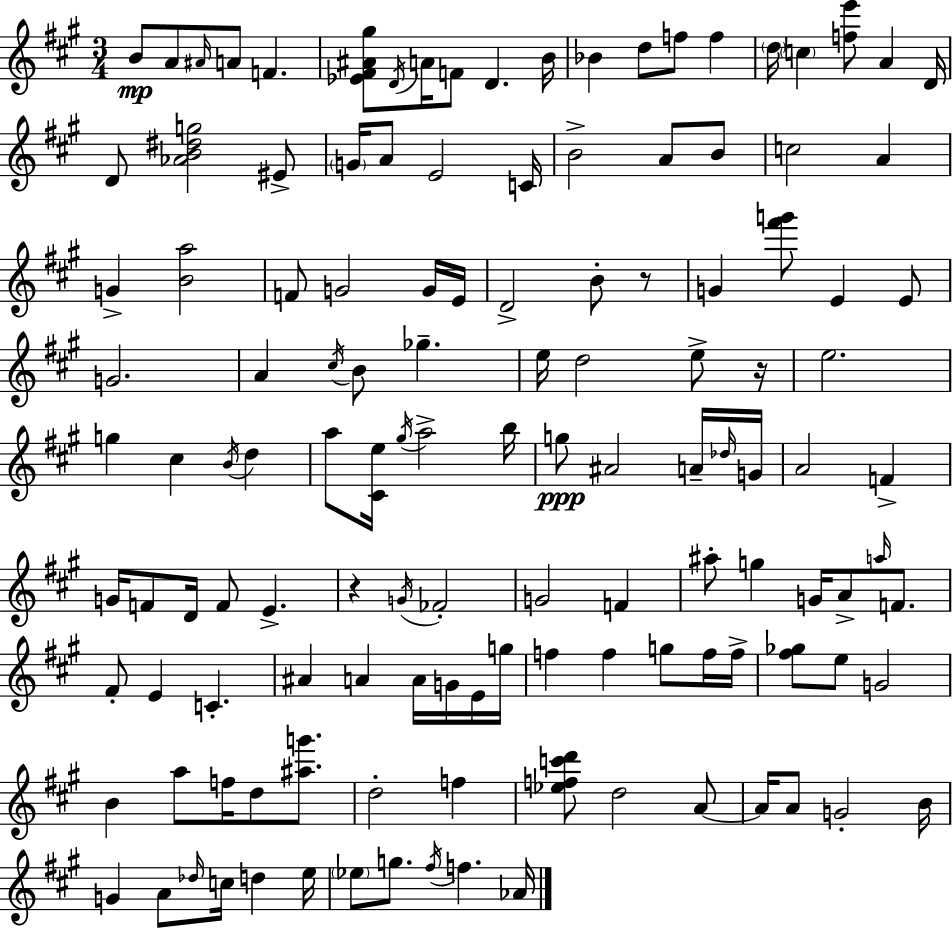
X:1
T:
M:3/4
L:1/8
K:A
!mp!B A {^A/2} =A =F3 | [_EF^Ag] {/D/2} =A/2 =F D3 B/2 | _B2 d =f =f2 | d/2 =c2 [=fe'] A2 D/2 |
D [_AB^d=g]4 !accent!^E | =G/2 A E4 =C/2 | !accent!B4 A B | =c4 A2 |
!accent!=G2 [Ba]4 | =F =G4 =G/2 E/2 | !accent!D4 .B z | =G2 [f'=g'] E2 E |
=G6 | A2 {/c/2} B !tenuto!_g3 | e/2 d4 !accent!e z/2 | e6 |
=g2 c2 {/B/2} d2 | a [Ce]/2 {/g/2} !accent!a4 b/2 | !ppp!=g ^A4 !tenuto!=A/2 {_d/2} =G/2 | A4 !accent!=F2 |
=G/2 =F D/2 =F !accent!E3 | z2 {/=G/2} ._F4 | =G4 =F2 | .^a =g2 =G/2 !accent!=A {=a/2} =F3/2 |
.F E2 .=C3 | ^A2 =A2 =A/2 =G/2 E/2 =g/2 | =f2 =f2 =g =f/2 !accent!=f/2 | [f_g] e =G4 |
B2 a =f/2 d [^a=g']3/2 | .d4 =f2 | [_e=f=c'd'] d4 A- | A/2 A .=G4 B/2 |
=G2 A {_d/2} =c/2 =d2 e/2 | _e =g3/2 {/f/2} =f3 _A/2 |]